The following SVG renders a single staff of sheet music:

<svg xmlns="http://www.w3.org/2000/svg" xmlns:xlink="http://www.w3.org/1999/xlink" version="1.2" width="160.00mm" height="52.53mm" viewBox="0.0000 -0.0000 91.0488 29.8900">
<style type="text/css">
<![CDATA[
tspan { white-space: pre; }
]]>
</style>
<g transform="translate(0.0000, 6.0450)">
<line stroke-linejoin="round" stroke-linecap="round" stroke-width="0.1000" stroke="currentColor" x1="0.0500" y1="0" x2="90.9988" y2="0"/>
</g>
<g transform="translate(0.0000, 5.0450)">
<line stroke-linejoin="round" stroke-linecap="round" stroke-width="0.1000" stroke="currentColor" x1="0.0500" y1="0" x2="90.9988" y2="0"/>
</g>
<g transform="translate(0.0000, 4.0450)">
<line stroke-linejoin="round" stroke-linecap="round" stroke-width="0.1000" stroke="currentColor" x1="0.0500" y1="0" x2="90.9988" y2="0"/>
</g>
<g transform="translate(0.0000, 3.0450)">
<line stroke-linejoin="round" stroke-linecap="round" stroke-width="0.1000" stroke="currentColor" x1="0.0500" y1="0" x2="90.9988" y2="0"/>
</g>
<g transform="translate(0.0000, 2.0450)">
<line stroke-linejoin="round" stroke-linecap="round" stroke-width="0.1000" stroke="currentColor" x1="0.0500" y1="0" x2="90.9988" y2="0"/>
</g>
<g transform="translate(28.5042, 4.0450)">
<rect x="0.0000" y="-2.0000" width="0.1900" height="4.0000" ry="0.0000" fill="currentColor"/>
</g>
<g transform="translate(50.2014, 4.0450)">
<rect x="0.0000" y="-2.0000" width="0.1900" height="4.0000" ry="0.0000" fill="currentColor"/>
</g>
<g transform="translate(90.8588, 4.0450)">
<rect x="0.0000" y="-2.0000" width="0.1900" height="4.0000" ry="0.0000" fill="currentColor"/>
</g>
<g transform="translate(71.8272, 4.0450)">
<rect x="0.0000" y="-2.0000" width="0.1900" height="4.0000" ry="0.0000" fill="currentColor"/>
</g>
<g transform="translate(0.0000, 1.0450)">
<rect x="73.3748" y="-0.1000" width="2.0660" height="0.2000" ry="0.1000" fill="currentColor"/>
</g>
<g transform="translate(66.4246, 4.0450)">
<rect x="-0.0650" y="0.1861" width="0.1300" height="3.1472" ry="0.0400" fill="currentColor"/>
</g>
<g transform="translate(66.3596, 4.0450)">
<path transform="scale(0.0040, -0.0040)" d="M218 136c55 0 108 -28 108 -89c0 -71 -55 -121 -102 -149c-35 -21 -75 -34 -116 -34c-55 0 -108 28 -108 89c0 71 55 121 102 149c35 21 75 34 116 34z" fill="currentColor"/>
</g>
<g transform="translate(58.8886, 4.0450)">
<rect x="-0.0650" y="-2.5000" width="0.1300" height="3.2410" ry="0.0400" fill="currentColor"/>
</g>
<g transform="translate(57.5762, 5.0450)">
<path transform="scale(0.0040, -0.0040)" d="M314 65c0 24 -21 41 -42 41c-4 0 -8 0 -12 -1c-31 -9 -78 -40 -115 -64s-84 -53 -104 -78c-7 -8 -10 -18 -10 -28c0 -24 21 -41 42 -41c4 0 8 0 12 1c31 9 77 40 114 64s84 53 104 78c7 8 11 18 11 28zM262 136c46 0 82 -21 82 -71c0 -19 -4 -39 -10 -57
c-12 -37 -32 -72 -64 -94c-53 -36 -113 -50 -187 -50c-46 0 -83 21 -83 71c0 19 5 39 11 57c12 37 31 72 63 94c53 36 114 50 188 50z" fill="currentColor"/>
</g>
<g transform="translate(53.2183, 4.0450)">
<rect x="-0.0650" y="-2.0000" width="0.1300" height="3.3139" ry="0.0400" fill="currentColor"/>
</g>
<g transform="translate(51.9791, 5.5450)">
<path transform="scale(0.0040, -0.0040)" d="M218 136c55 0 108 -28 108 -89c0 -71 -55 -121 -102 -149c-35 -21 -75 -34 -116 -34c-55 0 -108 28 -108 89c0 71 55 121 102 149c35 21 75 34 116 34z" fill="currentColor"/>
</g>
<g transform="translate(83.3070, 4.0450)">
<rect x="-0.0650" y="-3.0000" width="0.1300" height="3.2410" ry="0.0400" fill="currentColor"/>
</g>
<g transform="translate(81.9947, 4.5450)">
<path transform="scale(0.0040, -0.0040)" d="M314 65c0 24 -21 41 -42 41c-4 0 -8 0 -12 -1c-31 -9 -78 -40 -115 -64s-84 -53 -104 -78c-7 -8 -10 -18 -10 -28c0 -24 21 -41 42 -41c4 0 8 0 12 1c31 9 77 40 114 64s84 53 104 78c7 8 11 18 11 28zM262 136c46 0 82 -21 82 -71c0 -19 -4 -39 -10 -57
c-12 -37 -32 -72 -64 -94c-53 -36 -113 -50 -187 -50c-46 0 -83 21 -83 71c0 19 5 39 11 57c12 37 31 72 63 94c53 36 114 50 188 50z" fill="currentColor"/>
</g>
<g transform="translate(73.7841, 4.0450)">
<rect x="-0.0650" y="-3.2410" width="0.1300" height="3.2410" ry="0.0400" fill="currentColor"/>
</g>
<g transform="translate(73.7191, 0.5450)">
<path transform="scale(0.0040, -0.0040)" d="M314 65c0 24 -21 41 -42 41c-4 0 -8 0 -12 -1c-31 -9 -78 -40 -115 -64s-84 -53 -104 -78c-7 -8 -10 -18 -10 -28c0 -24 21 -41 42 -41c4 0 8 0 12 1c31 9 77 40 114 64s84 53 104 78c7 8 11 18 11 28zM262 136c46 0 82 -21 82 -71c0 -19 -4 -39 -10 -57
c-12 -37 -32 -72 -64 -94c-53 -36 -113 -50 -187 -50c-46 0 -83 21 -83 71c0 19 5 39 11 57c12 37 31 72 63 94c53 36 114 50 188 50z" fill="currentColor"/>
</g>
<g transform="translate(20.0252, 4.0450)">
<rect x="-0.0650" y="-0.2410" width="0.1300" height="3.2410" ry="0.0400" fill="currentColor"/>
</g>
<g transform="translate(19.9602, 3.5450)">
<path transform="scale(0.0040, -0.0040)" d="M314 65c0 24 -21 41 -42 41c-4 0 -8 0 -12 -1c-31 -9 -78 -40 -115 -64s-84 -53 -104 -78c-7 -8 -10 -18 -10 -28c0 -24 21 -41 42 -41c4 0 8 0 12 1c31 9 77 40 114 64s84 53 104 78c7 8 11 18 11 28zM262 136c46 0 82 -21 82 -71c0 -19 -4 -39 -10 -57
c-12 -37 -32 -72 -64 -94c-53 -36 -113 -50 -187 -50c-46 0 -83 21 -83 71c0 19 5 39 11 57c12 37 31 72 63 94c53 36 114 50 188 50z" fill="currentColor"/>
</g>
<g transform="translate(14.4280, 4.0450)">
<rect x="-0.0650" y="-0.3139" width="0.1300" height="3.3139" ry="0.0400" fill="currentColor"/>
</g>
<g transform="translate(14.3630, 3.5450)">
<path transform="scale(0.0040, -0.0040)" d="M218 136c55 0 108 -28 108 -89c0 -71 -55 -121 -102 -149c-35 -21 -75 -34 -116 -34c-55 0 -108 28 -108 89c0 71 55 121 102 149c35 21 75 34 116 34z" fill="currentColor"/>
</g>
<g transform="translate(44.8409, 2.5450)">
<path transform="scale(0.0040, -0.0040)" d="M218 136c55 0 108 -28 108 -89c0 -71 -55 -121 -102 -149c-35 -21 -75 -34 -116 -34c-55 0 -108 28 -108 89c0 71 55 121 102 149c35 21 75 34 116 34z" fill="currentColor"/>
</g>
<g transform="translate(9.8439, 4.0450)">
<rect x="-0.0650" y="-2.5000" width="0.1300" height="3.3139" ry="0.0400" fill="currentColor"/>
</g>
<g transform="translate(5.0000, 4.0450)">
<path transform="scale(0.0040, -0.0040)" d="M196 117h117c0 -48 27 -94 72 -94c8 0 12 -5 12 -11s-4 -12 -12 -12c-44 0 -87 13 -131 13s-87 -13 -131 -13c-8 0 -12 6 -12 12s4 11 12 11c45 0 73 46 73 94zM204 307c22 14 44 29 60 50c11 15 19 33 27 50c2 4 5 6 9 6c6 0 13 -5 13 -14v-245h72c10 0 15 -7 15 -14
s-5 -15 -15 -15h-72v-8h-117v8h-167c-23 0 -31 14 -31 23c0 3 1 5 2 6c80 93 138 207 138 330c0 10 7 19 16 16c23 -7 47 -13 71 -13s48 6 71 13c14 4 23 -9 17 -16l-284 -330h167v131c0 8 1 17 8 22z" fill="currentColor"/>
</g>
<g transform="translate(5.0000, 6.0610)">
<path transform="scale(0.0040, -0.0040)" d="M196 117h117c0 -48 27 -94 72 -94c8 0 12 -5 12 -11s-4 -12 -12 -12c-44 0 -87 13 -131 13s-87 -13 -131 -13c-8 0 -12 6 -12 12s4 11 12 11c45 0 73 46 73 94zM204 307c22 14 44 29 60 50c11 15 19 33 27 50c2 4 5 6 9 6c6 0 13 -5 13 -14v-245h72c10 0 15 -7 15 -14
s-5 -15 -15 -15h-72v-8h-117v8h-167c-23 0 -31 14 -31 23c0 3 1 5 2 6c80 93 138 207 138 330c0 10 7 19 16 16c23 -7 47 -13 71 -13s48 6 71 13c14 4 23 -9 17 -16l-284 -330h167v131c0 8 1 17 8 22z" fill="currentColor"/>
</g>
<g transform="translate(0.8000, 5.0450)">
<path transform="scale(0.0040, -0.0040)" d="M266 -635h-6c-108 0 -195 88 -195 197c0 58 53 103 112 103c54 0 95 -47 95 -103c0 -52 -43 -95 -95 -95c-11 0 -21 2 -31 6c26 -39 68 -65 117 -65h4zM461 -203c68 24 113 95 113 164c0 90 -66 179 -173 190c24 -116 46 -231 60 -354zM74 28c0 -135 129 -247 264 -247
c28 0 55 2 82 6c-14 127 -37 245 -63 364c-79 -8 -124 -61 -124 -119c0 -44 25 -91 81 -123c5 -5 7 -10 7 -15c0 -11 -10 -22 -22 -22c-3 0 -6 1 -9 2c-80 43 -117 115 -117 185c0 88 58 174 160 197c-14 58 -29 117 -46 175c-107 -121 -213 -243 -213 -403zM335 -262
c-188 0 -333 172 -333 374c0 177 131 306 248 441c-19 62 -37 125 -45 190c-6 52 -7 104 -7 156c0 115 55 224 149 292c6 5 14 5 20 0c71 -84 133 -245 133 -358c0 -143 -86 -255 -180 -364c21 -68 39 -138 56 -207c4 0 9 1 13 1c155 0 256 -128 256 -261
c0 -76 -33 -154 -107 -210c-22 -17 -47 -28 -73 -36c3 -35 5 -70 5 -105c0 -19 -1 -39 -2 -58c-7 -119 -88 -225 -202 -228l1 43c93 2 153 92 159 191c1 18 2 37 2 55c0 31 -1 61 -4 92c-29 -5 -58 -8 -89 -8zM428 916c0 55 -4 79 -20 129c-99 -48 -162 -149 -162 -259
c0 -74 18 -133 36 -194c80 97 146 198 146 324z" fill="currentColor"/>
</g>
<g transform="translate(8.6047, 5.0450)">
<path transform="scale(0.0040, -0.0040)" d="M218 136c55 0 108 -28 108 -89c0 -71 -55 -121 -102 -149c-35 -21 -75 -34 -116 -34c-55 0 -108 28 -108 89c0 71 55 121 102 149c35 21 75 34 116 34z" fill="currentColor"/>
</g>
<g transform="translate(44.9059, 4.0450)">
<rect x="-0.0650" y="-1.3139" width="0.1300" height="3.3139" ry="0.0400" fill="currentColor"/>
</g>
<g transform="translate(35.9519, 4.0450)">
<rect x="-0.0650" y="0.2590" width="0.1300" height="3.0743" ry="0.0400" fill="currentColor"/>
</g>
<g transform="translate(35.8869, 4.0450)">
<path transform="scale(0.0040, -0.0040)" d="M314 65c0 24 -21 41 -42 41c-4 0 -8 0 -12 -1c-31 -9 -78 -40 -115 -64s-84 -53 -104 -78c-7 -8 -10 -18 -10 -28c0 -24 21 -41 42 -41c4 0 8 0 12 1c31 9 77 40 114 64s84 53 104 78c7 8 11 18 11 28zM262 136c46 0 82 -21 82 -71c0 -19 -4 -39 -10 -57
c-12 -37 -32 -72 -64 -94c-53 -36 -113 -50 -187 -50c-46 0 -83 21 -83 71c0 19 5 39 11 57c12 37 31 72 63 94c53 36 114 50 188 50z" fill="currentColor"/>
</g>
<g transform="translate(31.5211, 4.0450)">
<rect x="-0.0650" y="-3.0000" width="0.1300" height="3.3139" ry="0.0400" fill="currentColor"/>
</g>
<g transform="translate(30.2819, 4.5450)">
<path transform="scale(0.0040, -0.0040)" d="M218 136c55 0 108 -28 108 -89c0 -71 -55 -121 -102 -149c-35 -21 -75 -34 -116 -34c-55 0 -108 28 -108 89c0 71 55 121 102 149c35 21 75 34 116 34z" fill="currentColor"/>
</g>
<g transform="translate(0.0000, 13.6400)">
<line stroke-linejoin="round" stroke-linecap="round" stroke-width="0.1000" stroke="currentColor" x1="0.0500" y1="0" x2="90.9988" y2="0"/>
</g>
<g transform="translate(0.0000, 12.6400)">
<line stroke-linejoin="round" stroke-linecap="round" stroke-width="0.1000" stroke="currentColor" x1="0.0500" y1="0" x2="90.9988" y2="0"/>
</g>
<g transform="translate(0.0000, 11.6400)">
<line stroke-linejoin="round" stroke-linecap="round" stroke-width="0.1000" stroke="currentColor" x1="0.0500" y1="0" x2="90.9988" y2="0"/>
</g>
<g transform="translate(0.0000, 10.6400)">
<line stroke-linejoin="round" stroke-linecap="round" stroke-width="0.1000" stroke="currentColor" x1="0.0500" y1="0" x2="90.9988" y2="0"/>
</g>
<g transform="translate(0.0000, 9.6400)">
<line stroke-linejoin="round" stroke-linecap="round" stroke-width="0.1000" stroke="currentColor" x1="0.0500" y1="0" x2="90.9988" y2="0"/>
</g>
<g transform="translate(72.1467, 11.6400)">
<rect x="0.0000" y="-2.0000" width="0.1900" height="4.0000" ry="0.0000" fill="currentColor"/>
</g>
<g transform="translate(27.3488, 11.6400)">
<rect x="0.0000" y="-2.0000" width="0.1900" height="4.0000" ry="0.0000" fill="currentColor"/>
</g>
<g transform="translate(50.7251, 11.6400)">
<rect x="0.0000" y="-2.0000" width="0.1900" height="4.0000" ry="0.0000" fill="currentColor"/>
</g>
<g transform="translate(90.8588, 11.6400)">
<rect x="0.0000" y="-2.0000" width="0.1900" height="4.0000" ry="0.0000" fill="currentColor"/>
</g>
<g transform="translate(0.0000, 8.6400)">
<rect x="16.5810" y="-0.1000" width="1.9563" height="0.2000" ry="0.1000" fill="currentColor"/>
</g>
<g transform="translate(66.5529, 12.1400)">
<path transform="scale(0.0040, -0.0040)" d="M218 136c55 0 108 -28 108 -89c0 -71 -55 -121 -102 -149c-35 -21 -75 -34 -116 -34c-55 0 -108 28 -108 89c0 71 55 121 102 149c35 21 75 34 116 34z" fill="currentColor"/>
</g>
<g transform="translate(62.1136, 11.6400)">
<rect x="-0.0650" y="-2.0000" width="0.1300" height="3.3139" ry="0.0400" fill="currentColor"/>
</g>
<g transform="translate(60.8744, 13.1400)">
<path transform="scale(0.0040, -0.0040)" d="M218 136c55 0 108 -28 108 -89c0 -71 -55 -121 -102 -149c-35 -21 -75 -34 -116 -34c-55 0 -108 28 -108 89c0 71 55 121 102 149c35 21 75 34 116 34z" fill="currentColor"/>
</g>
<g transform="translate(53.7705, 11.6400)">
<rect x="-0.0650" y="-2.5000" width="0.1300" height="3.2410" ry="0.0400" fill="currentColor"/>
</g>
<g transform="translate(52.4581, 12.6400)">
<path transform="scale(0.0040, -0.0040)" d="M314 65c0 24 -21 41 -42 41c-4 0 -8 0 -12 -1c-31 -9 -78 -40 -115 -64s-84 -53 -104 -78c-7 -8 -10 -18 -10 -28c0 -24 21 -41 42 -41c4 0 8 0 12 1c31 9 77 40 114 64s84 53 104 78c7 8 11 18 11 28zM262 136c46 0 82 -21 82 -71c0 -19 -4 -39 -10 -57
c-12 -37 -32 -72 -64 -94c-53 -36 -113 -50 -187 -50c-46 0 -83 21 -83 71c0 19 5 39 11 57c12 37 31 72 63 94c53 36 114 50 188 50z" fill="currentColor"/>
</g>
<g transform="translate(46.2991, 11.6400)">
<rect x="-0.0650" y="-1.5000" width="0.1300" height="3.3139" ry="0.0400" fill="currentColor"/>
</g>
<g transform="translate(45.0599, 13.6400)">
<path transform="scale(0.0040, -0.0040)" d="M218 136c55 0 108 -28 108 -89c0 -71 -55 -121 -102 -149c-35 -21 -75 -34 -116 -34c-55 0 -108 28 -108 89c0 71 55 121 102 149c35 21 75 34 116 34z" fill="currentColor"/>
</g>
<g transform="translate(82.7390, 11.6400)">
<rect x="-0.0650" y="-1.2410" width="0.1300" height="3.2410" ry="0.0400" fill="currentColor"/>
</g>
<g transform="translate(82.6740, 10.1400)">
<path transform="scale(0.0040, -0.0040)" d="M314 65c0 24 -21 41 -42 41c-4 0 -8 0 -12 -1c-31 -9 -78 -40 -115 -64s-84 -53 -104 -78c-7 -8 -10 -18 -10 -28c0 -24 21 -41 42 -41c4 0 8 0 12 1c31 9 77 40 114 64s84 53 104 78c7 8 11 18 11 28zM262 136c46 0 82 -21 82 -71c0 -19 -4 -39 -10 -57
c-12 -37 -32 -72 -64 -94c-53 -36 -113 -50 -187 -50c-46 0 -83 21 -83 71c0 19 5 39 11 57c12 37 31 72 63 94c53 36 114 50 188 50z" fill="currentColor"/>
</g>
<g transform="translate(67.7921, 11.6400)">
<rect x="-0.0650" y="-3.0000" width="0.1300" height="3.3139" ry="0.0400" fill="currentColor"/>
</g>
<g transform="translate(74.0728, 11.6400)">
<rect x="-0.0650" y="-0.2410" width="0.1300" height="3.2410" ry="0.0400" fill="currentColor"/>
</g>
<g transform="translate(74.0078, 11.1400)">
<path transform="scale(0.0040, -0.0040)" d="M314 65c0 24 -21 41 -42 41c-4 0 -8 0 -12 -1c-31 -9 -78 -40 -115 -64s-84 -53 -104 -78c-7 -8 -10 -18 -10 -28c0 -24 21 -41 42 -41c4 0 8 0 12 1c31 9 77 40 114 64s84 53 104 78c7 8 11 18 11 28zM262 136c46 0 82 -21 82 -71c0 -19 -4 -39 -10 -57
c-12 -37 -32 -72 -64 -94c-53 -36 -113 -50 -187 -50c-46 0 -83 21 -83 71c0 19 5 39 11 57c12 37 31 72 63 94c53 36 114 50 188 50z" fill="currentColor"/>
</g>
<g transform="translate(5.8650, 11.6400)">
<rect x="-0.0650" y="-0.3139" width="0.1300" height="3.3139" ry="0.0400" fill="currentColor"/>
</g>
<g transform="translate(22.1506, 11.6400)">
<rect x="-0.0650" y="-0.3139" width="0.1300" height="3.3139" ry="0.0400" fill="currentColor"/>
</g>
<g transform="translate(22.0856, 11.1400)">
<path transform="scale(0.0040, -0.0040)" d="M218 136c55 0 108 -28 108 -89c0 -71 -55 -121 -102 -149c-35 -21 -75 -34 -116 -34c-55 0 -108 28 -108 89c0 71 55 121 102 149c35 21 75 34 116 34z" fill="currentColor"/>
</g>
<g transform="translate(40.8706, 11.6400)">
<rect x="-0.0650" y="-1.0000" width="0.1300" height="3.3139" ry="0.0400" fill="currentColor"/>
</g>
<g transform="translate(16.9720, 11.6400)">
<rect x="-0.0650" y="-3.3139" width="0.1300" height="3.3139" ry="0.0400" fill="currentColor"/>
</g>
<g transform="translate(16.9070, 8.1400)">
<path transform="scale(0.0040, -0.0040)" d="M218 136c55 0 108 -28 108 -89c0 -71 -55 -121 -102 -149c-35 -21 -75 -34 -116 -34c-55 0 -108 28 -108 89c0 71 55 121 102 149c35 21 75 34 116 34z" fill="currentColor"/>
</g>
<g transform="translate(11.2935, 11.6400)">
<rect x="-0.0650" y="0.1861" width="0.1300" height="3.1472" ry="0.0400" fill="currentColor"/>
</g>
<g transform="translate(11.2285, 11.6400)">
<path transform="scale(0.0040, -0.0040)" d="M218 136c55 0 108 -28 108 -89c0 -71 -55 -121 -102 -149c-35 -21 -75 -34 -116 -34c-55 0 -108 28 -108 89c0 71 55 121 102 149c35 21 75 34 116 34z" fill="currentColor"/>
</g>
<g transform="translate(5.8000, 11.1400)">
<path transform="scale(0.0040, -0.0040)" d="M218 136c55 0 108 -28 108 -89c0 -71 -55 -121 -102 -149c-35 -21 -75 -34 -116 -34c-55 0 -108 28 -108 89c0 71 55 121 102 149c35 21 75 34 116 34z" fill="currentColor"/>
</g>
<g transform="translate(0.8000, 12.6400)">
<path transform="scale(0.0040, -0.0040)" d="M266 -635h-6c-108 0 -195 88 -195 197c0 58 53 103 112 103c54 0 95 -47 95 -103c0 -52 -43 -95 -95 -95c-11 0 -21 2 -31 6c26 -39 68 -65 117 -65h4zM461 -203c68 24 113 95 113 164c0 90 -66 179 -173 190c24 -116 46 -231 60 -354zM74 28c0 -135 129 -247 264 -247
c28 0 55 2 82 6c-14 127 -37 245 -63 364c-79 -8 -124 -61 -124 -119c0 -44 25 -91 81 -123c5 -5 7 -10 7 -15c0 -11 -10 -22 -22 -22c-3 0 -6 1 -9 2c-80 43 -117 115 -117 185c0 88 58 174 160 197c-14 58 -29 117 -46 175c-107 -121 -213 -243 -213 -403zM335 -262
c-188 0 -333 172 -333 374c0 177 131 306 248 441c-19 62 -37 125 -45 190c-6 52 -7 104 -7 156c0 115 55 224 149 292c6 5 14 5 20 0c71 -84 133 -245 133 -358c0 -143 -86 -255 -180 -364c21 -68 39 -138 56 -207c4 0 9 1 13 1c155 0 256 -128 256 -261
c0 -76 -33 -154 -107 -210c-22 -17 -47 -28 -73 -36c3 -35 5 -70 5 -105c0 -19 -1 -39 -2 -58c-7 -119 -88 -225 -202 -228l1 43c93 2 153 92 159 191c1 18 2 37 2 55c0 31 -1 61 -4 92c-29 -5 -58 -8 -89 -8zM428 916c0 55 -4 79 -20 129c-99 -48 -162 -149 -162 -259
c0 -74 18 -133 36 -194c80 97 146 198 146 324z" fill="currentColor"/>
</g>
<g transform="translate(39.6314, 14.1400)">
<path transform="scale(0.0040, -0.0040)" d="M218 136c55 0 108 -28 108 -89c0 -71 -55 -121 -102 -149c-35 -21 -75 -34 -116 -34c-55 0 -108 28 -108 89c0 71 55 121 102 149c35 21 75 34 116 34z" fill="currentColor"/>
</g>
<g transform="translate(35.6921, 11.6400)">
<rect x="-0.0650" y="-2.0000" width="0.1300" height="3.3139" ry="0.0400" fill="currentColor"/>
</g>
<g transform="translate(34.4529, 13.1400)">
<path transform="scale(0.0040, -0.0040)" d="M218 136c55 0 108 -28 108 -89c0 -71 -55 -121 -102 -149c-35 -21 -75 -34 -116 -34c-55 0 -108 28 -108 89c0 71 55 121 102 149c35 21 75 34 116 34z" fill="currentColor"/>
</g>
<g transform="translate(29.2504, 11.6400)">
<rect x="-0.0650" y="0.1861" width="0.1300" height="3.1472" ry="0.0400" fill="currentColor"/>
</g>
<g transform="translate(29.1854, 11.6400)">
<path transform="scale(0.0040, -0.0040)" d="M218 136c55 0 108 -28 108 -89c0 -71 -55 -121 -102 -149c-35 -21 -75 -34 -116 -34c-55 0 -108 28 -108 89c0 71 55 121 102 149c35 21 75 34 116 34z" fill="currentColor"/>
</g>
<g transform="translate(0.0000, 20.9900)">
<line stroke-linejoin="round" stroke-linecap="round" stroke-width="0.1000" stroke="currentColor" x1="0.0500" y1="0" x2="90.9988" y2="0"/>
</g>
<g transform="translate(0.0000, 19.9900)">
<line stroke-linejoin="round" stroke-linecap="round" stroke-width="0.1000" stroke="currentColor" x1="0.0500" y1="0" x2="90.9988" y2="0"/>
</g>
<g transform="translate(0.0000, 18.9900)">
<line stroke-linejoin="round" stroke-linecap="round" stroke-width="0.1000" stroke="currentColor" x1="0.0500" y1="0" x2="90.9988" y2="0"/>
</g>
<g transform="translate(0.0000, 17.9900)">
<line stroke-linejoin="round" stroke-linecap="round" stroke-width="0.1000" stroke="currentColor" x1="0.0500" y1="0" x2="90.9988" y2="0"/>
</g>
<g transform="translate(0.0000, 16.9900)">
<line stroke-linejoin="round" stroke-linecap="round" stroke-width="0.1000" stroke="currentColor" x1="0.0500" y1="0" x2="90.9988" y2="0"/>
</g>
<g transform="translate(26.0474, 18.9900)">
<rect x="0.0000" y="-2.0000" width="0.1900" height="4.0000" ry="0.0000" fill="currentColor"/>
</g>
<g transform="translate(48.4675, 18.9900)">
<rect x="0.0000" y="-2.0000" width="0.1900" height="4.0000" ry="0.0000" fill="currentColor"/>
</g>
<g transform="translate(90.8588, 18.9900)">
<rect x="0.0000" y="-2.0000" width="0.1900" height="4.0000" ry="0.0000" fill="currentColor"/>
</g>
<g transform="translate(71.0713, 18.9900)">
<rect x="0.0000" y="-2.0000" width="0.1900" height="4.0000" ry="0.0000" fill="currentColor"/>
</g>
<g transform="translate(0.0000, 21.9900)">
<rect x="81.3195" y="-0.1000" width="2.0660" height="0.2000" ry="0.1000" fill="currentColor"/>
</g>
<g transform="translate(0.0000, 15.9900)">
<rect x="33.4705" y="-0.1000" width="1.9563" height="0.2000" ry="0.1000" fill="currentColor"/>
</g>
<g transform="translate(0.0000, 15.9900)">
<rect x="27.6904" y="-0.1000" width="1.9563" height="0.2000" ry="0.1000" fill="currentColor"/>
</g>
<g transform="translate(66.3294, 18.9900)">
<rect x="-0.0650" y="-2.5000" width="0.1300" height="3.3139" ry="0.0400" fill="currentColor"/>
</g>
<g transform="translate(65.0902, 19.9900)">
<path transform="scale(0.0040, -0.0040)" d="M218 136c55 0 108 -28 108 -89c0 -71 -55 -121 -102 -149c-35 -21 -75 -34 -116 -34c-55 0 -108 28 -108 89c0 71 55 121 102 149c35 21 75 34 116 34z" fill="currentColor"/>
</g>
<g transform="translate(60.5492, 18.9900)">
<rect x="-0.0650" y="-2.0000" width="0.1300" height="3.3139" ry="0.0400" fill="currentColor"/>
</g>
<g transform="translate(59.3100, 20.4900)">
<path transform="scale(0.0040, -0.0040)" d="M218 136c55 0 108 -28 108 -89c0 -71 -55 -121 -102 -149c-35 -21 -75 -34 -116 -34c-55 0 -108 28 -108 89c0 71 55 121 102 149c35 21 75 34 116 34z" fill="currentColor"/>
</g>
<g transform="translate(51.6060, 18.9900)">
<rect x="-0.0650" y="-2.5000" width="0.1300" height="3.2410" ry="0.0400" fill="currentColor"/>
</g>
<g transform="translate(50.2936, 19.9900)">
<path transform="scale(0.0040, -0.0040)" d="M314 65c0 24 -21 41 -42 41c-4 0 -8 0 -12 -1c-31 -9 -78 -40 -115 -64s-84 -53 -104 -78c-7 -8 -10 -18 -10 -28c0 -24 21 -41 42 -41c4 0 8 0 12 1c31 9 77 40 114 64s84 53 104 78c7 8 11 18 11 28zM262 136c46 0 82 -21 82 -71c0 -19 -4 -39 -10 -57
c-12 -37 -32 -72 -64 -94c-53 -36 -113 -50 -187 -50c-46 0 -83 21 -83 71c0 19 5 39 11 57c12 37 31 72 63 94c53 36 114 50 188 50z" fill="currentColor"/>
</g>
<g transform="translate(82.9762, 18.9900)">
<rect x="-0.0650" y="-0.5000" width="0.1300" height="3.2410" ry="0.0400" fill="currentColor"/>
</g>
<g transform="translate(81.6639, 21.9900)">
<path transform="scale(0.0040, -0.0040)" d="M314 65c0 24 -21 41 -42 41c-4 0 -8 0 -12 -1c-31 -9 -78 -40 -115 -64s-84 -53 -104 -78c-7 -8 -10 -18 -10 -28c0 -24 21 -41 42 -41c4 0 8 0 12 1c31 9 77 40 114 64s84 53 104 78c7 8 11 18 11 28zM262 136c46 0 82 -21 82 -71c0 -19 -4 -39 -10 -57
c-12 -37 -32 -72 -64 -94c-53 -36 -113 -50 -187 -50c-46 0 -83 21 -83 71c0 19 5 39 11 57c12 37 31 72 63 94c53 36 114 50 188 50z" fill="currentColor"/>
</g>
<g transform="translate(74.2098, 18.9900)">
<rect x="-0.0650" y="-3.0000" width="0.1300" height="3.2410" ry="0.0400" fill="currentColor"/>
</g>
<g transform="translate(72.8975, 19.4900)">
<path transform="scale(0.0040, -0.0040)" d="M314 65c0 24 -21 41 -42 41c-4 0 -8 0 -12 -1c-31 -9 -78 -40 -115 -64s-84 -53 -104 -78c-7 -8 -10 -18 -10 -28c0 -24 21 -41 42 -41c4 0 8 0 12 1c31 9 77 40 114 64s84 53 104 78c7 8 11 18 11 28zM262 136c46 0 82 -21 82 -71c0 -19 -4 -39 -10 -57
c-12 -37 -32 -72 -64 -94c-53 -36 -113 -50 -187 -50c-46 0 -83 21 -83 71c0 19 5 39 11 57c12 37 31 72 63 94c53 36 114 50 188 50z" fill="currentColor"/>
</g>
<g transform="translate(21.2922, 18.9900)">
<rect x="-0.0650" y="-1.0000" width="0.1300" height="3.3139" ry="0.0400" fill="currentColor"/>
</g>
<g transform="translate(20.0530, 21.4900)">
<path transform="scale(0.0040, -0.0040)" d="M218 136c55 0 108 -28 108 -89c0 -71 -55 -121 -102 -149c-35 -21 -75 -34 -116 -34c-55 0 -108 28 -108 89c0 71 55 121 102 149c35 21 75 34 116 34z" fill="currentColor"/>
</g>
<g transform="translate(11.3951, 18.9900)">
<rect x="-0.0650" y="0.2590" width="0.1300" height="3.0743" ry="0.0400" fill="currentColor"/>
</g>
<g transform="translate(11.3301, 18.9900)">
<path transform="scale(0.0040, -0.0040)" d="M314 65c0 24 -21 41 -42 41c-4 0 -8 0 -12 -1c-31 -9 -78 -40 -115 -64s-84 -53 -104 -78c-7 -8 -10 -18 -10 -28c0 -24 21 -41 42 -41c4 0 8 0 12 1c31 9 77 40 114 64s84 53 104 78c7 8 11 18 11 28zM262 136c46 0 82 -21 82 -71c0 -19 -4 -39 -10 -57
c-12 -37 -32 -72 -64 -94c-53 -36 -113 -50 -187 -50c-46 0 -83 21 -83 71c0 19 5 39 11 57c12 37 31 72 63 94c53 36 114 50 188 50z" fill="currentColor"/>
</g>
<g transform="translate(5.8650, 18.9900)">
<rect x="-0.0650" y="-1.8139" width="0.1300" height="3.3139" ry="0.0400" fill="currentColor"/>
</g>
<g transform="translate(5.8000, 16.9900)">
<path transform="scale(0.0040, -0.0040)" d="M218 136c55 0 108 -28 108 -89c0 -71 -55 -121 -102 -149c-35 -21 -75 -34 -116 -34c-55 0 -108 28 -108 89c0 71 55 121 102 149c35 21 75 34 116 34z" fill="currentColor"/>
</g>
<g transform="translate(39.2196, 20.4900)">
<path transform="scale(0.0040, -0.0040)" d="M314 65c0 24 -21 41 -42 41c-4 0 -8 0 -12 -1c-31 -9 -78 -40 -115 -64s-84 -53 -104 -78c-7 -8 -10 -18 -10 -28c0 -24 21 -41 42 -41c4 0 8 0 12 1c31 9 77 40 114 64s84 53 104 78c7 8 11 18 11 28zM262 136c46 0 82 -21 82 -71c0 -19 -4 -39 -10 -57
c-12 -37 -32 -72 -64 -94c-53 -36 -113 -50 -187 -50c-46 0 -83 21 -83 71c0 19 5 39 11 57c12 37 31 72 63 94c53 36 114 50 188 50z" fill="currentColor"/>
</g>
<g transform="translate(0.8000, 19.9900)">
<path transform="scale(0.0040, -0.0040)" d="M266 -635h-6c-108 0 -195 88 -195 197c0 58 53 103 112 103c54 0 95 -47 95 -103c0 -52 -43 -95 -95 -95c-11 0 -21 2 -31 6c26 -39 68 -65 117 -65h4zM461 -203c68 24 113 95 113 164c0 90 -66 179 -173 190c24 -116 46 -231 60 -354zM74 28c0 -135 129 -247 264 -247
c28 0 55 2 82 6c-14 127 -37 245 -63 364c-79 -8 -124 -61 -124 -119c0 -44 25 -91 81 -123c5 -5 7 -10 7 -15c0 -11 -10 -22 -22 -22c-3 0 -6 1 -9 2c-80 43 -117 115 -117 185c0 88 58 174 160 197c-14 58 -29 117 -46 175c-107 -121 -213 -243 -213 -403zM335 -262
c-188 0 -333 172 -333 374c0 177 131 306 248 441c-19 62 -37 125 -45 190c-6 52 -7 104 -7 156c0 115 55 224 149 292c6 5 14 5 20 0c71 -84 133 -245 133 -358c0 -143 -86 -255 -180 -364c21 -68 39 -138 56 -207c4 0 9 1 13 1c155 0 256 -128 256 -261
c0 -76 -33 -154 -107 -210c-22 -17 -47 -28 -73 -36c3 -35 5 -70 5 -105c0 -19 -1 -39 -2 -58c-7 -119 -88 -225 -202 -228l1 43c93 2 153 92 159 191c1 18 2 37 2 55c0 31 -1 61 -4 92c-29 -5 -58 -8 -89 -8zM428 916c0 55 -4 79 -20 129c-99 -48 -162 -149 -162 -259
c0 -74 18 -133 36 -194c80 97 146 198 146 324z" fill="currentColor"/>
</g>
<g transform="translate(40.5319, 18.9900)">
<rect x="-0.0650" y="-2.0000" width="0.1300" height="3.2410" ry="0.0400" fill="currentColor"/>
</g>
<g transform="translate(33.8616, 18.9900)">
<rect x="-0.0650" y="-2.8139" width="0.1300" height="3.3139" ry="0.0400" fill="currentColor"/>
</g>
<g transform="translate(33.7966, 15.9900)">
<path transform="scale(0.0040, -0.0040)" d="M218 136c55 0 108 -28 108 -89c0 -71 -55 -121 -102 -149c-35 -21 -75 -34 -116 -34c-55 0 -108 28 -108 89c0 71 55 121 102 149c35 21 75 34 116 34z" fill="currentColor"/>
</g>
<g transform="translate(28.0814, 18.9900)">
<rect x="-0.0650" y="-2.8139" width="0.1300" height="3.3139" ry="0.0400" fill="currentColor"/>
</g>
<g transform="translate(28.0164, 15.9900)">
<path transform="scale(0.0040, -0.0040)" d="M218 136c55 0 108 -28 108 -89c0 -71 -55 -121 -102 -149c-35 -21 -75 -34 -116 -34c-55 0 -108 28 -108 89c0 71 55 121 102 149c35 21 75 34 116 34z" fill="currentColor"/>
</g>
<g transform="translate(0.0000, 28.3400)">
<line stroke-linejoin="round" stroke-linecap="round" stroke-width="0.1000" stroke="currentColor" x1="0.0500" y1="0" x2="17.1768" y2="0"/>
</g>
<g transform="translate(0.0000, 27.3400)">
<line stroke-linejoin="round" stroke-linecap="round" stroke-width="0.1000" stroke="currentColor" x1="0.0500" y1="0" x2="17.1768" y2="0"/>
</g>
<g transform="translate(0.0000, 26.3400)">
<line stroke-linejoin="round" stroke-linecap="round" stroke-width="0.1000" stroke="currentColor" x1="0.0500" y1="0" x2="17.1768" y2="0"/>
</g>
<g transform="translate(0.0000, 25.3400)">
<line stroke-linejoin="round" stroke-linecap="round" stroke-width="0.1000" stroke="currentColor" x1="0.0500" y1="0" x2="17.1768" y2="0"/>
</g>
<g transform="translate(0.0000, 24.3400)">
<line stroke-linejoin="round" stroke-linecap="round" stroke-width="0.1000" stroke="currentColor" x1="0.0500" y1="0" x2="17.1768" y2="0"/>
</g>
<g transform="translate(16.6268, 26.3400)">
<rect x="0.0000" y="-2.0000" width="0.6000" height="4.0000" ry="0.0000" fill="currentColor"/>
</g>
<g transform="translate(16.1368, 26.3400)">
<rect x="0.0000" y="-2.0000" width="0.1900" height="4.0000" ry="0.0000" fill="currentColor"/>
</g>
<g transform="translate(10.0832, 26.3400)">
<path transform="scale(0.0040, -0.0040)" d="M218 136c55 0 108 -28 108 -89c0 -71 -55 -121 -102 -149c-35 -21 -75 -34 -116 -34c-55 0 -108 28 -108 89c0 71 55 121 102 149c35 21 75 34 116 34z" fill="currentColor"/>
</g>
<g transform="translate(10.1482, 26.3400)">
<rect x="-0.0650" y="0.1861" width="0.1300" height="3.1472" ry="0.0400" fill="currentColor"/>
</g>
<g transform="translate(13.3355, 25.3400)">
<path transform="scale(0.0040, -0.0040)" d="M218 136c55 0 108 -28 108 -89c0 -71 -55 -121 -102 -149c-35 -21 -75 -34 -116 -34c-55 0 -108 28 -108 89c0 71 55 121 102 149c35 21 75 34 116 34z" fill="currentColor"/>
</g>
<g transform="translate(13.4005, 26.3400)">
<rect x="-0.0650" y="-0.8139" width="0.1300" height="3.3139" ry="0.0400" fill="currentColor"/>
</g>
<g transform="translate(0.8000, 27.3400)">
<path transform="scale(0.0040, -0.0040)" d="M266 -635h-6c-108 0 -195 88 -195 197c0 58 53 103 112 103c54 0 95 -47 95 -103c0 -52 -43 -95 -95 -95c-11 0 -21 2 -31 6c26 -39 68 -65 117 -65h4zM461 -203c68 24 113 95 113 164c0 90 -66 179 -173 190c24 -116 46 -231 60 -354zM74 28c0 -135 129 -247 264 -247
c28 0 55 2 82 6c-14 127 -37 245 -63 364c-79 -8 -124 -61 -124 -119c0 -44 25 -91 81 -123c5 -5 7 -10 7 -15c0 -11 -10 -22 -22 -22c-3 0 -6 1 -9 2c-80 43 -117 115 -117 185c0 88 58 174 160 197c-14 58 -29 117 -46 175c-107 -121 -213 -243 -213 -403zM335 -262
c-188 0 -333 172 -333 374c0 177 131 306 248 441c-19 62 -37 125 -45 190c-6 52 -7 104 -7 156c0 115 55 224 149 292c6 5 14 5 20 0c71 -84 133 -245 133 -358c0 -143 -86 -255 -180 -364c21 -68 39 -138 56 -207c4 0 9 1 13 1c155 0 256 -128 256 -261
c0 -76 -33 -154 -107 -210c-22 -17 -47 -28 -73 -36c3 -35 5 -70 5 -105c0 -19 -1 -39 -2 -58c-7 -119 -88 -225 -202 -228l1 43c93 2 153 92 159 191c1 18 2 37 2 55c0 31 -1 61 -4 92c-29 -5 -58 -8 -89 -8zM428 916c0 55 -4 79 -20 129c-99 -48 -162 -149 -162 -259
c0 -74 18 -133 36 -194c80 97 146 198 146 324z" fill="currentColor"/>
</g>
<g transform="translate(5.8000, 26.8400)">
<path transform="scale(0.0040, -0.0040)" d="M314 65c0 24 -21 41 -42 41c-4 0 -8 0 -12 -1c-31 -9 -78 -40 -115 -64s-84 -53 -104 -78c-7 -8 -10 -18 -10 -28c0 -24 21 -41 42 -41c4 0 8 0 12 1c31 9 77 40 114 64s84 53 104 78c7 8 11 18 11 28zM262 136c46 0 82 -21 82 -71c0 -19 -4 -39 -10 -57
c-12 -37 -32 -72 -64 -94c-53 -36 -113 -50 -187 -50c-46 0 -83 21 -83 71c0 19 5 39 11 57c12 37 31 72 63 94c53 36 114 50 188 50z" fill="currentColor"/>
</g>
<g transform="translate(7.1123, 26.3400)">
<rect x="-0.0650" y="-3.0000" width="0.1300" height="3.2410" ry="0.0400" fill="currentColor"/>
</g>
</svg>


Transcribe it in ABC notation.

X:1
T:
M:4/4
L:1/8
K:C
G2 c2 c4 | A2 B4 e2 | F2 G4 B2 | b4 A4 |
c2 B2 b2 c2 | B2 F2 D2 E2 | G4 F2 A2 | c4 e4 |
f2 B4 D2 | a2 a2 F4 | G4 F2 G2 | A4 C4 |
A4 B2 d2 |]